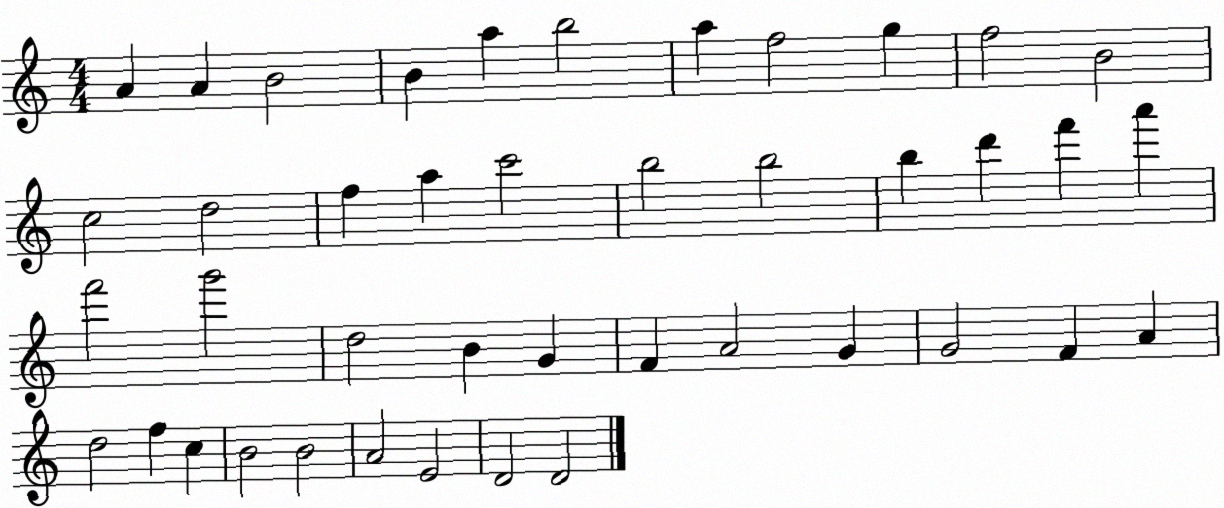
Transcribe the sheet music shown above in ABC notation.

X:1
T:
M:4/4
L:1/8
K:C
A2 A2 B4 | B2 a2 b4 | a2 f4 g2 | f4 B4 |
c4 d4 | f2 a2 c'4 | b4 b4 | b2 d'2 f'2 a'2 |
f'4 g'4 | d4 B2 G2 | F2 A4 G2 | G4 F2 A2 |
d4 f2 c2 | B4 B4 | A4 E4 | D4 D4 |]